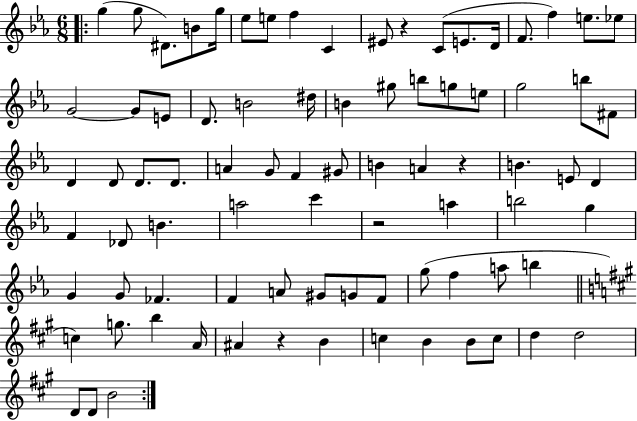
G5/q G5/e D#4/e. B4/e G5/s Eb5/e E5/e F5/q C4/q E#4/e R/q C4/e E4/e. D4/s F4/e. F5/q E5/e. Eb5/e G4/h G4/e E4/e D4/e. B4/h D#5/s B4/q G#5/e B5/e G5/e E5/e G5/h B5/e F#4/e D4/q D4/e D4/e. D4/e. A4/q G4/e F4/q G#4/e B4/q A4/q R/q B4/q. E4/e D4/q F4/q Db4/e B4/q. A5/h C6/q R/h A5/q B5/h G5/q G4/q G4/e Fb4/q. F4/q A4/e G#4/e G4/e F4/e G5/e F5/q A5/e B5/q C5/q G5/e. B5/q A4/s A#4/q R/q B4/q C5/q B4/q B4/e C5/e D5/q D5/h D4/e D4/e B4/h